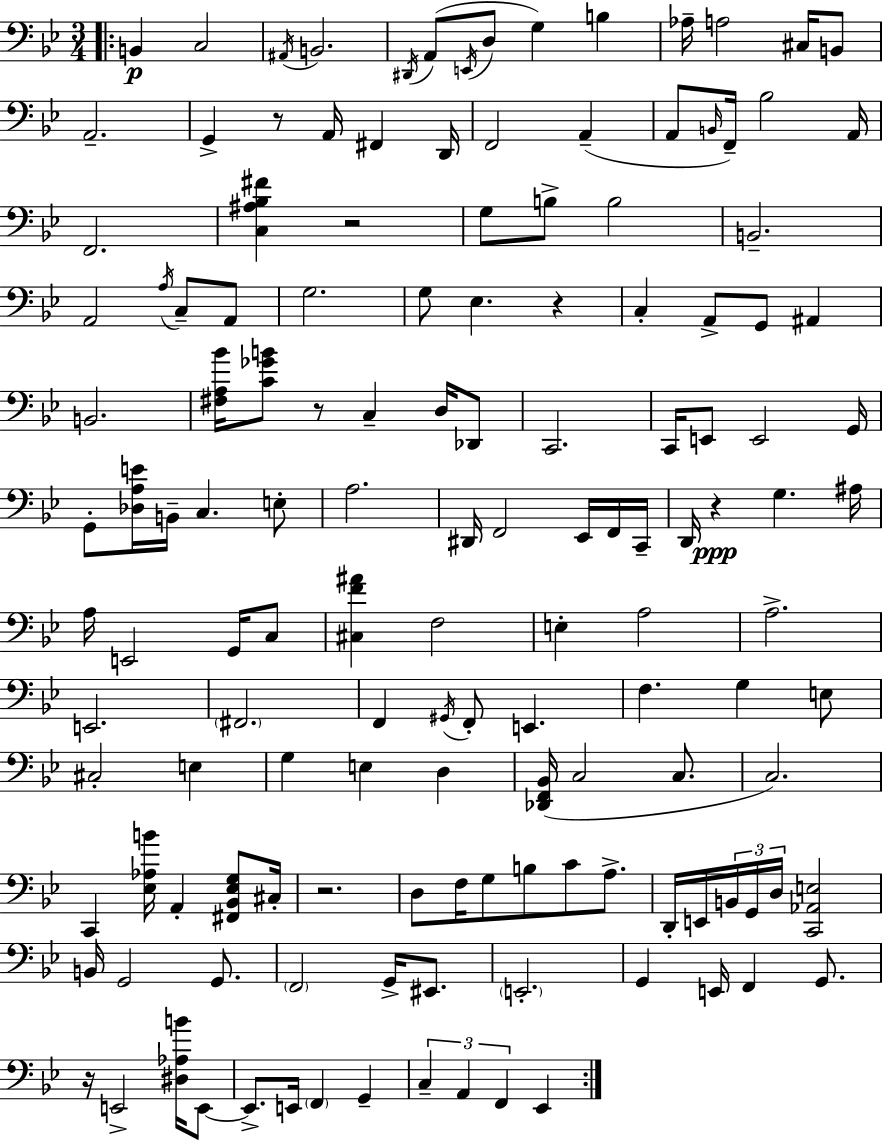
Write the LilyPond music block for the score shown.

{
  \clef bass
  \numericTimeSignature
  \time 3/4
  \key bes \major
  \repeat volta 2 { \bar ".|:" b,4\p c2 | \acciaccatura { ais,16 } b,2. | \acciaccatura { dis,16 } a,8( \acciaccatura { e,16 } d8 g4) b4 | aes16-- a2 cis16 b,8 | \break a,2.-- | g,4-> r8 a,16 fis,4 d,16 | f,2 a,4--( | a,8 \grace { b,16 } f,16--) bes2 a,16 | \break f,2. | <c ais bes fis'>4 r2 | g8 b8-> b2 | b,2.-- | \break a,2 \acciaccatura { a16 } c8-- a,8 | g2. | g8 ees4. r4 | c4-. a,8-> g,8 ais,4 | \break b,2. | <fis a bes'>16 <c' ges' b'>8 r8 c4-- d16 des,8 | c,2. | c,16 e,8 e,2 g,16 | \break g,8-. <des a e'>16 b,16-- c4. e8-. | a2. | dis,16 f,2 ees,16 f,16 c,16-- | d,16 r4\ppp g4. ais16 | \break a16 e,2 g,16 c8 | <cis f' ais'>4 f2 | e4-. a2 | a2.-> | \break e,2. | \parenthesize fis,2. | f,4 \acciaccatura { gis,16 } f,8-. e,4. | f4. g4 e8 | \break cis2-. e4 | g4 e4 d4 | <des, f, bes,>16( c2 c8. | c2.) | \break c,4 <ees aes b'>16 a,4-. <fis, bes, ees g>8 cis16-. | r2. | d8 f16 g8 b8 c'8 a8.-> | d,16-. e,16 \tuplet 3/2 { b,16 g,16 d16 } <c, aes, e>2 | \break b,16 g,2 g,8. | \parenthesize f,2 g,16-> eis,8. | \parenthesize e,2.-. | g,4 e,16 f,4 g,8. | \break r16 e,2-> <dis aes b'>16 e,8~ | e,8.-> e,16 \parenthesize f,4 g,4-- | \tuplet 3/2 { c4-- a,4 f,4 } ees,4 | }
}